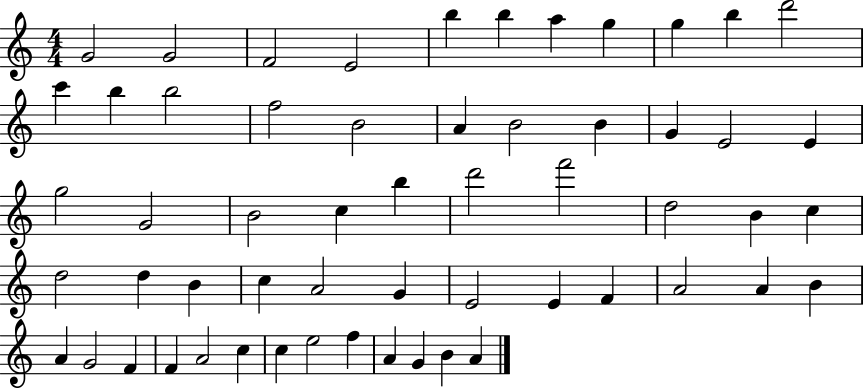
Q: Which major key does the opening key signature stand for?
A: C major